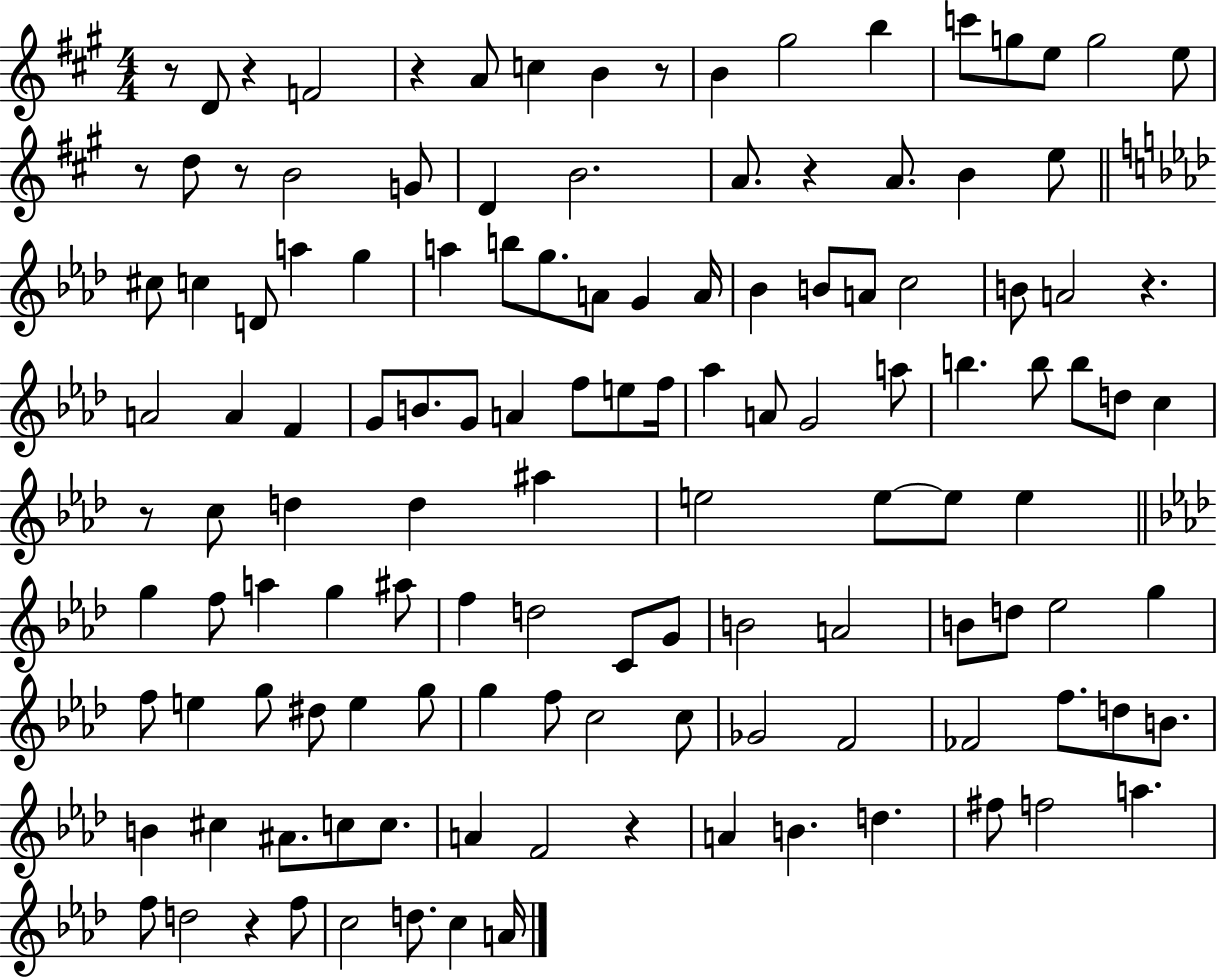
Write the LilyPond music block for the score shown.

{
  \clef treble
  \numericTimeSignature
  \time 4/4
  \key a \major
  r8 d'8 r4 f'2 | r4 a'8 c''4 b'4 r8 | b'4 gis''2 b''4 | c'''8 g''8 e''8 g''2 e''8 | \break r8 d''8 r8 b'2 g'8 | d'4 b'2. | a'8. r4 a'8. b'4 e''8 | \bar "||" \break \key f \minor cis''8 c''4 d'8 a''4 g''4 | a''4 b''8 g''8. a'8 g'4 a'16 | bes'4 b'8 a'8 c''2 | b'8 a'2 r4. | \break a'2 a'4 f'4 | g'8 b'8. g'8 a'4 f''8 e''8 f''16 | aes''4 a'8 g'2 a''8 | b''4. b''8 b''8 d''8 c''4 | \break r8 c''8 d''4 d''4 ais''4 | e''2 e''8~ e''8 e''4 | \bar "||" \break \key f \minor g''4 f''8 a''4 g''4 ais''8 | f''4 d''2 c'8 g'8 | b'2 a'2 | b'8 d''8 ees''2 g''4 | \break f''8 e''4 g''8 dis''8 e''4 g''8 | g''4 f''8 c''2 c''8 | ges'2 f'2 | fes'2 f''8. d''8 b'8. | \break b'4 cis''4 ais'8. c''8 c''8. | a'4 f'2 r4 | a'4 b'4. d''4. | fis''8 f''2 a''4. | \break f''8 d''2 r4 f''8 | c''2 d''8. c''4 a'16 | \bar "|."
}